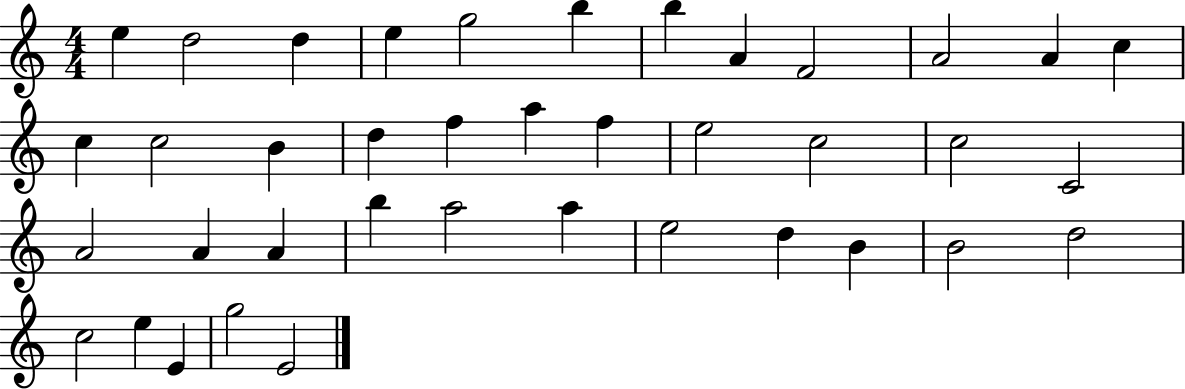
{
  \clef treble
  \numericTimeSignature
  \time 4/4
  \key c \major
  e''4 d''2 d''4 | e''4 g''2 b''4 | b''4 a'4 f'2 | a'2 a'4 c''4 | \break c''4 c''2 b'4 | d''4 f''4 a''4 f''4 | e''2 c''2 | c''2 c'2 | \break a'2 a'4 a'4 | b''4 a''2 a''4 | e''2 d''4 b'4 | b'2 d''2 | \break c''2 e''4 e'4 | g''2 e'2 | \bar "|."
}